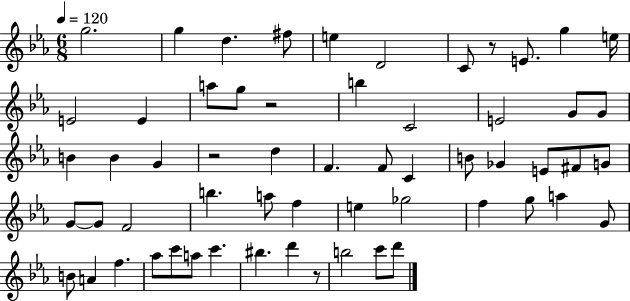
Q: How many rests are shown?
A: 4